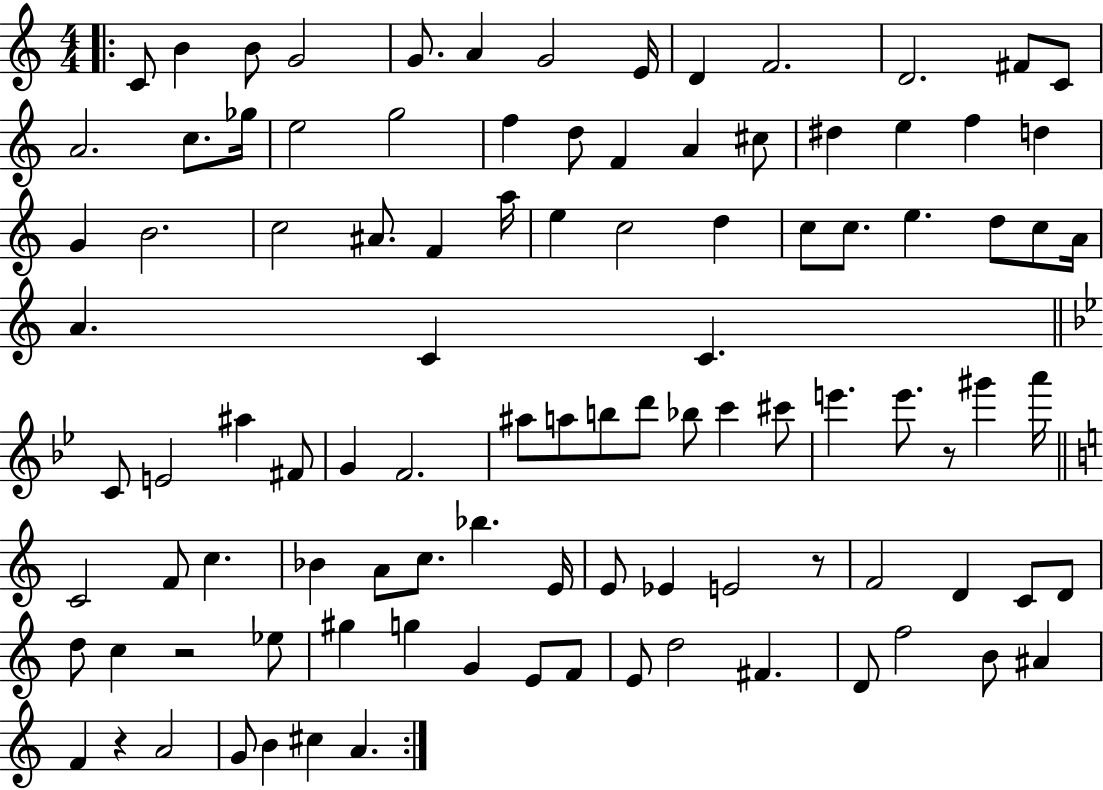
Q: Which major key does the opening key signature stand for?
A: C major